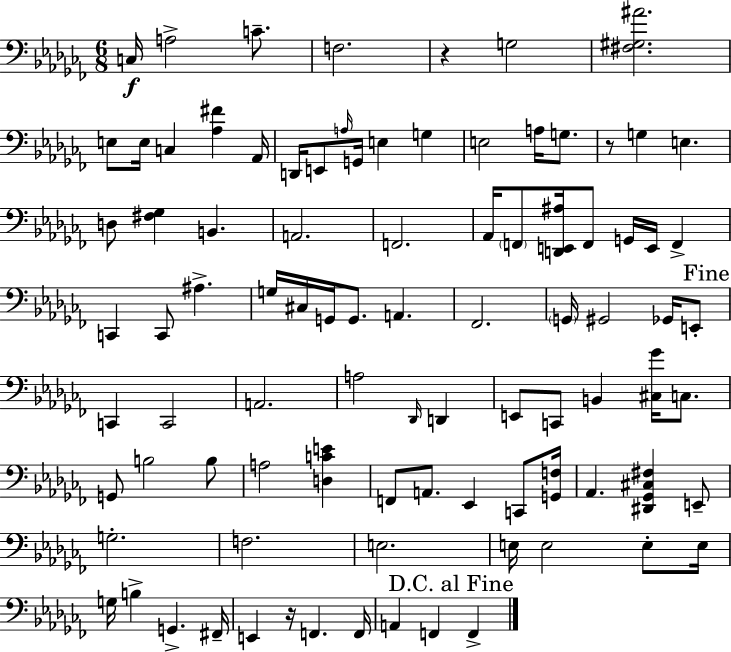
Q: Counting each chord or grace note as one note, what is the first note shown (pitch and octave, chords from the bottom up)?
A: C3